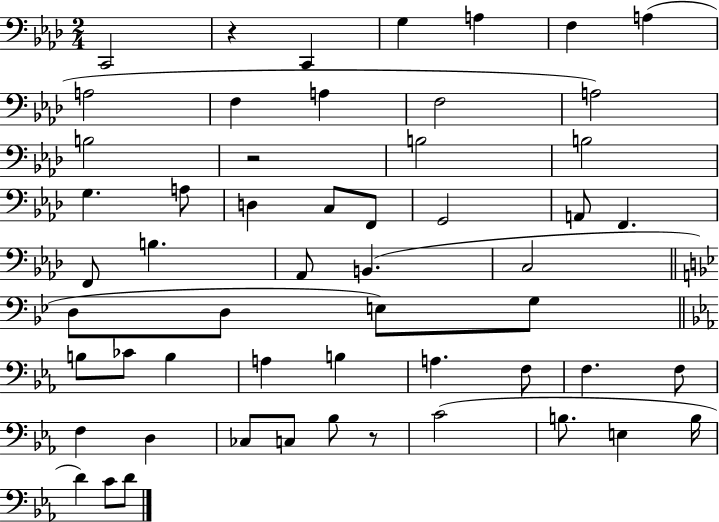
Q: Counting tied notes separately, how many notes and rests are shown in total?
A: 55